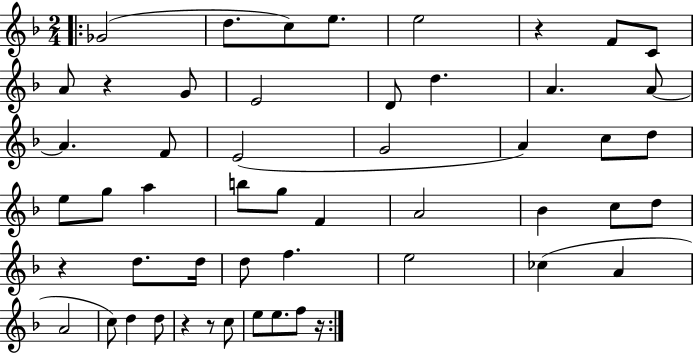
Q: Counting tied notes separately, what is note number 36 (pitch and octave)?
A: E5